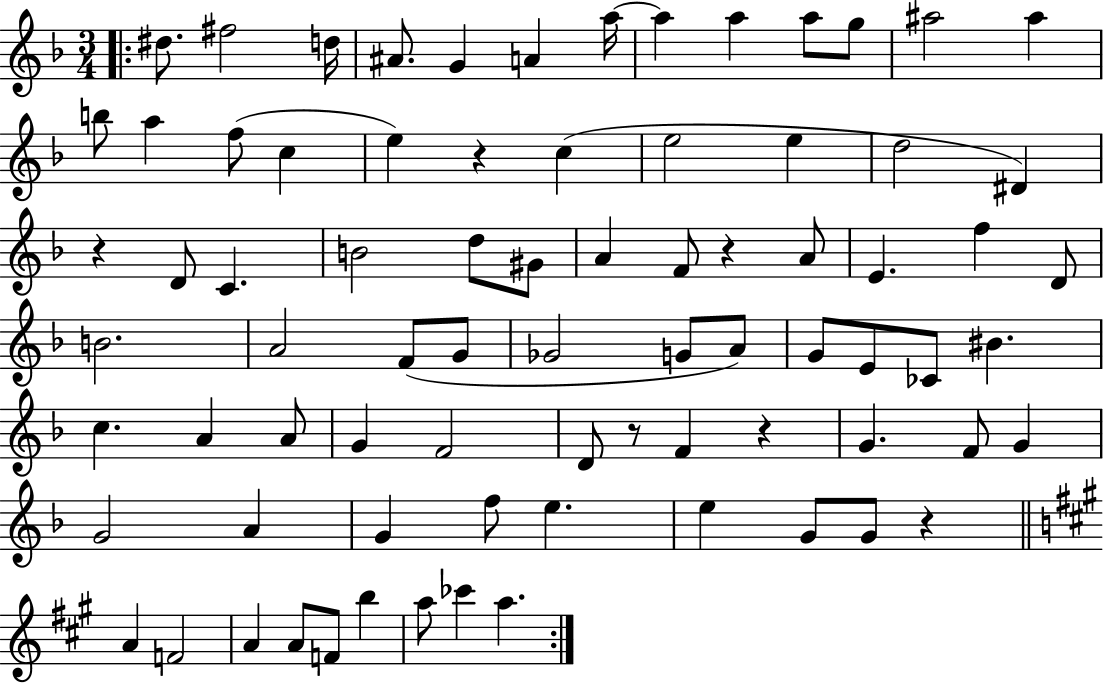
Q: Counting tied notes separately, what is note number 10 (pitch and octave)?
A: A5